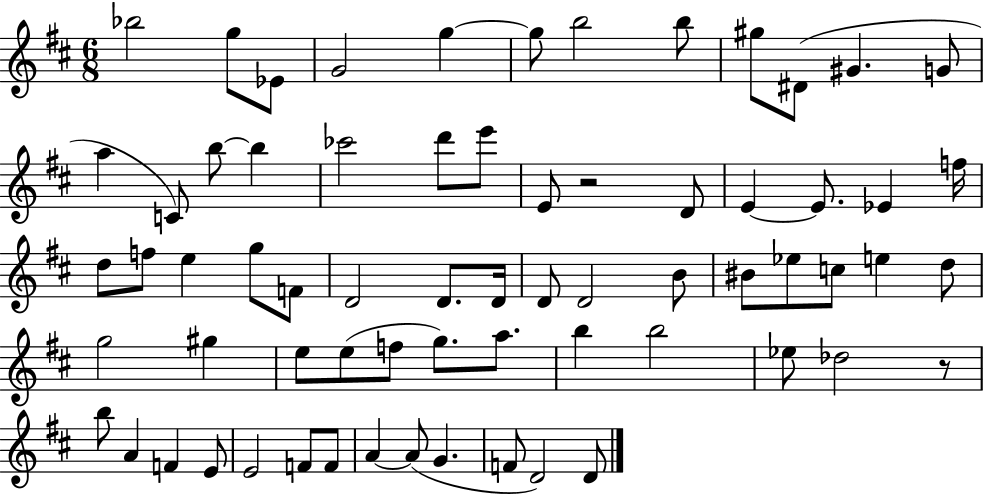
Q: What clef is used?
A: treble